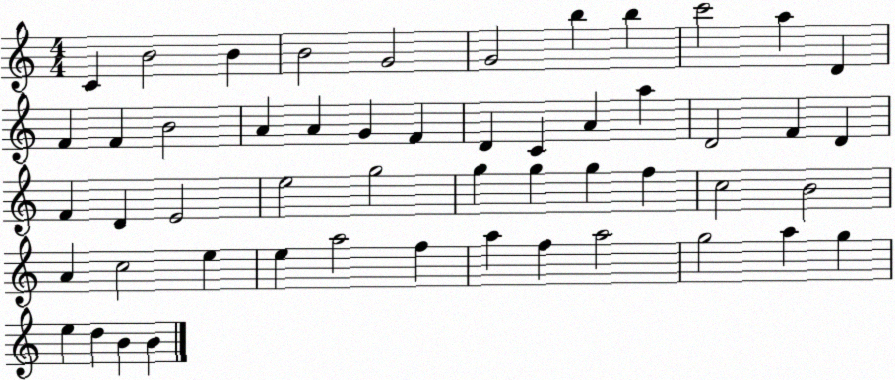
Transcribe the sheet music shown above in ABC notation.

X:1
T:
M:4/4
L:1/8
K:C
C2 B4 B2 | B4 G4 | G4 b2 b2 | c'4 a2 D2 |
F2 F2 B4 | A2 A2 G2 F2 | D2 C2 A2 a2 | D4 F2 D2 |
F2 D2 E4 | e4 g4 | g2 g2 g2 f2 | c4 B4 |
A2 c4 e2 | e2 a4 f2 | a2 f2 a4 | g4 a2 g2 |
e2 d2 B2 B2 |]